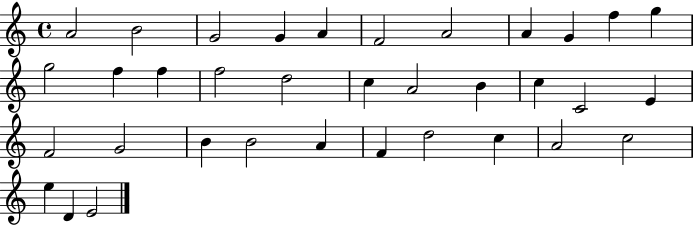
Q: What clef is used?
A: treble